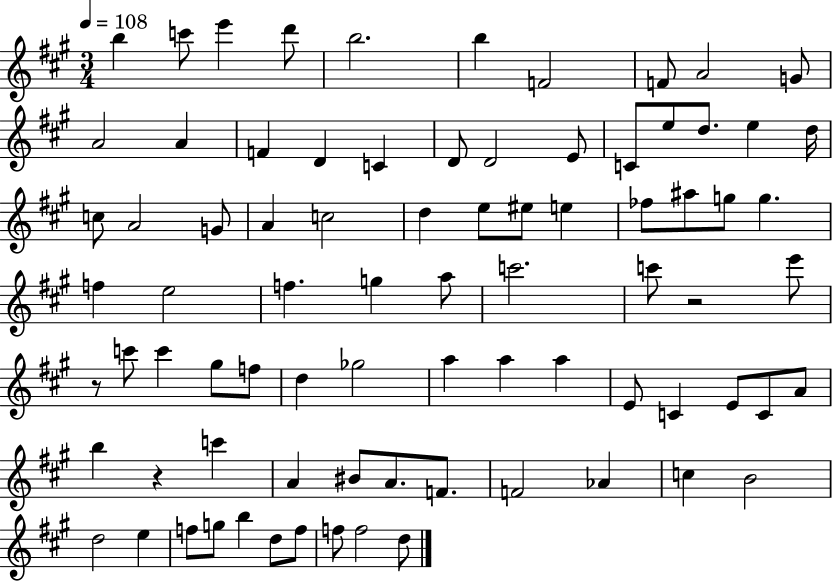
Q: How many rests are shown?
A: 3